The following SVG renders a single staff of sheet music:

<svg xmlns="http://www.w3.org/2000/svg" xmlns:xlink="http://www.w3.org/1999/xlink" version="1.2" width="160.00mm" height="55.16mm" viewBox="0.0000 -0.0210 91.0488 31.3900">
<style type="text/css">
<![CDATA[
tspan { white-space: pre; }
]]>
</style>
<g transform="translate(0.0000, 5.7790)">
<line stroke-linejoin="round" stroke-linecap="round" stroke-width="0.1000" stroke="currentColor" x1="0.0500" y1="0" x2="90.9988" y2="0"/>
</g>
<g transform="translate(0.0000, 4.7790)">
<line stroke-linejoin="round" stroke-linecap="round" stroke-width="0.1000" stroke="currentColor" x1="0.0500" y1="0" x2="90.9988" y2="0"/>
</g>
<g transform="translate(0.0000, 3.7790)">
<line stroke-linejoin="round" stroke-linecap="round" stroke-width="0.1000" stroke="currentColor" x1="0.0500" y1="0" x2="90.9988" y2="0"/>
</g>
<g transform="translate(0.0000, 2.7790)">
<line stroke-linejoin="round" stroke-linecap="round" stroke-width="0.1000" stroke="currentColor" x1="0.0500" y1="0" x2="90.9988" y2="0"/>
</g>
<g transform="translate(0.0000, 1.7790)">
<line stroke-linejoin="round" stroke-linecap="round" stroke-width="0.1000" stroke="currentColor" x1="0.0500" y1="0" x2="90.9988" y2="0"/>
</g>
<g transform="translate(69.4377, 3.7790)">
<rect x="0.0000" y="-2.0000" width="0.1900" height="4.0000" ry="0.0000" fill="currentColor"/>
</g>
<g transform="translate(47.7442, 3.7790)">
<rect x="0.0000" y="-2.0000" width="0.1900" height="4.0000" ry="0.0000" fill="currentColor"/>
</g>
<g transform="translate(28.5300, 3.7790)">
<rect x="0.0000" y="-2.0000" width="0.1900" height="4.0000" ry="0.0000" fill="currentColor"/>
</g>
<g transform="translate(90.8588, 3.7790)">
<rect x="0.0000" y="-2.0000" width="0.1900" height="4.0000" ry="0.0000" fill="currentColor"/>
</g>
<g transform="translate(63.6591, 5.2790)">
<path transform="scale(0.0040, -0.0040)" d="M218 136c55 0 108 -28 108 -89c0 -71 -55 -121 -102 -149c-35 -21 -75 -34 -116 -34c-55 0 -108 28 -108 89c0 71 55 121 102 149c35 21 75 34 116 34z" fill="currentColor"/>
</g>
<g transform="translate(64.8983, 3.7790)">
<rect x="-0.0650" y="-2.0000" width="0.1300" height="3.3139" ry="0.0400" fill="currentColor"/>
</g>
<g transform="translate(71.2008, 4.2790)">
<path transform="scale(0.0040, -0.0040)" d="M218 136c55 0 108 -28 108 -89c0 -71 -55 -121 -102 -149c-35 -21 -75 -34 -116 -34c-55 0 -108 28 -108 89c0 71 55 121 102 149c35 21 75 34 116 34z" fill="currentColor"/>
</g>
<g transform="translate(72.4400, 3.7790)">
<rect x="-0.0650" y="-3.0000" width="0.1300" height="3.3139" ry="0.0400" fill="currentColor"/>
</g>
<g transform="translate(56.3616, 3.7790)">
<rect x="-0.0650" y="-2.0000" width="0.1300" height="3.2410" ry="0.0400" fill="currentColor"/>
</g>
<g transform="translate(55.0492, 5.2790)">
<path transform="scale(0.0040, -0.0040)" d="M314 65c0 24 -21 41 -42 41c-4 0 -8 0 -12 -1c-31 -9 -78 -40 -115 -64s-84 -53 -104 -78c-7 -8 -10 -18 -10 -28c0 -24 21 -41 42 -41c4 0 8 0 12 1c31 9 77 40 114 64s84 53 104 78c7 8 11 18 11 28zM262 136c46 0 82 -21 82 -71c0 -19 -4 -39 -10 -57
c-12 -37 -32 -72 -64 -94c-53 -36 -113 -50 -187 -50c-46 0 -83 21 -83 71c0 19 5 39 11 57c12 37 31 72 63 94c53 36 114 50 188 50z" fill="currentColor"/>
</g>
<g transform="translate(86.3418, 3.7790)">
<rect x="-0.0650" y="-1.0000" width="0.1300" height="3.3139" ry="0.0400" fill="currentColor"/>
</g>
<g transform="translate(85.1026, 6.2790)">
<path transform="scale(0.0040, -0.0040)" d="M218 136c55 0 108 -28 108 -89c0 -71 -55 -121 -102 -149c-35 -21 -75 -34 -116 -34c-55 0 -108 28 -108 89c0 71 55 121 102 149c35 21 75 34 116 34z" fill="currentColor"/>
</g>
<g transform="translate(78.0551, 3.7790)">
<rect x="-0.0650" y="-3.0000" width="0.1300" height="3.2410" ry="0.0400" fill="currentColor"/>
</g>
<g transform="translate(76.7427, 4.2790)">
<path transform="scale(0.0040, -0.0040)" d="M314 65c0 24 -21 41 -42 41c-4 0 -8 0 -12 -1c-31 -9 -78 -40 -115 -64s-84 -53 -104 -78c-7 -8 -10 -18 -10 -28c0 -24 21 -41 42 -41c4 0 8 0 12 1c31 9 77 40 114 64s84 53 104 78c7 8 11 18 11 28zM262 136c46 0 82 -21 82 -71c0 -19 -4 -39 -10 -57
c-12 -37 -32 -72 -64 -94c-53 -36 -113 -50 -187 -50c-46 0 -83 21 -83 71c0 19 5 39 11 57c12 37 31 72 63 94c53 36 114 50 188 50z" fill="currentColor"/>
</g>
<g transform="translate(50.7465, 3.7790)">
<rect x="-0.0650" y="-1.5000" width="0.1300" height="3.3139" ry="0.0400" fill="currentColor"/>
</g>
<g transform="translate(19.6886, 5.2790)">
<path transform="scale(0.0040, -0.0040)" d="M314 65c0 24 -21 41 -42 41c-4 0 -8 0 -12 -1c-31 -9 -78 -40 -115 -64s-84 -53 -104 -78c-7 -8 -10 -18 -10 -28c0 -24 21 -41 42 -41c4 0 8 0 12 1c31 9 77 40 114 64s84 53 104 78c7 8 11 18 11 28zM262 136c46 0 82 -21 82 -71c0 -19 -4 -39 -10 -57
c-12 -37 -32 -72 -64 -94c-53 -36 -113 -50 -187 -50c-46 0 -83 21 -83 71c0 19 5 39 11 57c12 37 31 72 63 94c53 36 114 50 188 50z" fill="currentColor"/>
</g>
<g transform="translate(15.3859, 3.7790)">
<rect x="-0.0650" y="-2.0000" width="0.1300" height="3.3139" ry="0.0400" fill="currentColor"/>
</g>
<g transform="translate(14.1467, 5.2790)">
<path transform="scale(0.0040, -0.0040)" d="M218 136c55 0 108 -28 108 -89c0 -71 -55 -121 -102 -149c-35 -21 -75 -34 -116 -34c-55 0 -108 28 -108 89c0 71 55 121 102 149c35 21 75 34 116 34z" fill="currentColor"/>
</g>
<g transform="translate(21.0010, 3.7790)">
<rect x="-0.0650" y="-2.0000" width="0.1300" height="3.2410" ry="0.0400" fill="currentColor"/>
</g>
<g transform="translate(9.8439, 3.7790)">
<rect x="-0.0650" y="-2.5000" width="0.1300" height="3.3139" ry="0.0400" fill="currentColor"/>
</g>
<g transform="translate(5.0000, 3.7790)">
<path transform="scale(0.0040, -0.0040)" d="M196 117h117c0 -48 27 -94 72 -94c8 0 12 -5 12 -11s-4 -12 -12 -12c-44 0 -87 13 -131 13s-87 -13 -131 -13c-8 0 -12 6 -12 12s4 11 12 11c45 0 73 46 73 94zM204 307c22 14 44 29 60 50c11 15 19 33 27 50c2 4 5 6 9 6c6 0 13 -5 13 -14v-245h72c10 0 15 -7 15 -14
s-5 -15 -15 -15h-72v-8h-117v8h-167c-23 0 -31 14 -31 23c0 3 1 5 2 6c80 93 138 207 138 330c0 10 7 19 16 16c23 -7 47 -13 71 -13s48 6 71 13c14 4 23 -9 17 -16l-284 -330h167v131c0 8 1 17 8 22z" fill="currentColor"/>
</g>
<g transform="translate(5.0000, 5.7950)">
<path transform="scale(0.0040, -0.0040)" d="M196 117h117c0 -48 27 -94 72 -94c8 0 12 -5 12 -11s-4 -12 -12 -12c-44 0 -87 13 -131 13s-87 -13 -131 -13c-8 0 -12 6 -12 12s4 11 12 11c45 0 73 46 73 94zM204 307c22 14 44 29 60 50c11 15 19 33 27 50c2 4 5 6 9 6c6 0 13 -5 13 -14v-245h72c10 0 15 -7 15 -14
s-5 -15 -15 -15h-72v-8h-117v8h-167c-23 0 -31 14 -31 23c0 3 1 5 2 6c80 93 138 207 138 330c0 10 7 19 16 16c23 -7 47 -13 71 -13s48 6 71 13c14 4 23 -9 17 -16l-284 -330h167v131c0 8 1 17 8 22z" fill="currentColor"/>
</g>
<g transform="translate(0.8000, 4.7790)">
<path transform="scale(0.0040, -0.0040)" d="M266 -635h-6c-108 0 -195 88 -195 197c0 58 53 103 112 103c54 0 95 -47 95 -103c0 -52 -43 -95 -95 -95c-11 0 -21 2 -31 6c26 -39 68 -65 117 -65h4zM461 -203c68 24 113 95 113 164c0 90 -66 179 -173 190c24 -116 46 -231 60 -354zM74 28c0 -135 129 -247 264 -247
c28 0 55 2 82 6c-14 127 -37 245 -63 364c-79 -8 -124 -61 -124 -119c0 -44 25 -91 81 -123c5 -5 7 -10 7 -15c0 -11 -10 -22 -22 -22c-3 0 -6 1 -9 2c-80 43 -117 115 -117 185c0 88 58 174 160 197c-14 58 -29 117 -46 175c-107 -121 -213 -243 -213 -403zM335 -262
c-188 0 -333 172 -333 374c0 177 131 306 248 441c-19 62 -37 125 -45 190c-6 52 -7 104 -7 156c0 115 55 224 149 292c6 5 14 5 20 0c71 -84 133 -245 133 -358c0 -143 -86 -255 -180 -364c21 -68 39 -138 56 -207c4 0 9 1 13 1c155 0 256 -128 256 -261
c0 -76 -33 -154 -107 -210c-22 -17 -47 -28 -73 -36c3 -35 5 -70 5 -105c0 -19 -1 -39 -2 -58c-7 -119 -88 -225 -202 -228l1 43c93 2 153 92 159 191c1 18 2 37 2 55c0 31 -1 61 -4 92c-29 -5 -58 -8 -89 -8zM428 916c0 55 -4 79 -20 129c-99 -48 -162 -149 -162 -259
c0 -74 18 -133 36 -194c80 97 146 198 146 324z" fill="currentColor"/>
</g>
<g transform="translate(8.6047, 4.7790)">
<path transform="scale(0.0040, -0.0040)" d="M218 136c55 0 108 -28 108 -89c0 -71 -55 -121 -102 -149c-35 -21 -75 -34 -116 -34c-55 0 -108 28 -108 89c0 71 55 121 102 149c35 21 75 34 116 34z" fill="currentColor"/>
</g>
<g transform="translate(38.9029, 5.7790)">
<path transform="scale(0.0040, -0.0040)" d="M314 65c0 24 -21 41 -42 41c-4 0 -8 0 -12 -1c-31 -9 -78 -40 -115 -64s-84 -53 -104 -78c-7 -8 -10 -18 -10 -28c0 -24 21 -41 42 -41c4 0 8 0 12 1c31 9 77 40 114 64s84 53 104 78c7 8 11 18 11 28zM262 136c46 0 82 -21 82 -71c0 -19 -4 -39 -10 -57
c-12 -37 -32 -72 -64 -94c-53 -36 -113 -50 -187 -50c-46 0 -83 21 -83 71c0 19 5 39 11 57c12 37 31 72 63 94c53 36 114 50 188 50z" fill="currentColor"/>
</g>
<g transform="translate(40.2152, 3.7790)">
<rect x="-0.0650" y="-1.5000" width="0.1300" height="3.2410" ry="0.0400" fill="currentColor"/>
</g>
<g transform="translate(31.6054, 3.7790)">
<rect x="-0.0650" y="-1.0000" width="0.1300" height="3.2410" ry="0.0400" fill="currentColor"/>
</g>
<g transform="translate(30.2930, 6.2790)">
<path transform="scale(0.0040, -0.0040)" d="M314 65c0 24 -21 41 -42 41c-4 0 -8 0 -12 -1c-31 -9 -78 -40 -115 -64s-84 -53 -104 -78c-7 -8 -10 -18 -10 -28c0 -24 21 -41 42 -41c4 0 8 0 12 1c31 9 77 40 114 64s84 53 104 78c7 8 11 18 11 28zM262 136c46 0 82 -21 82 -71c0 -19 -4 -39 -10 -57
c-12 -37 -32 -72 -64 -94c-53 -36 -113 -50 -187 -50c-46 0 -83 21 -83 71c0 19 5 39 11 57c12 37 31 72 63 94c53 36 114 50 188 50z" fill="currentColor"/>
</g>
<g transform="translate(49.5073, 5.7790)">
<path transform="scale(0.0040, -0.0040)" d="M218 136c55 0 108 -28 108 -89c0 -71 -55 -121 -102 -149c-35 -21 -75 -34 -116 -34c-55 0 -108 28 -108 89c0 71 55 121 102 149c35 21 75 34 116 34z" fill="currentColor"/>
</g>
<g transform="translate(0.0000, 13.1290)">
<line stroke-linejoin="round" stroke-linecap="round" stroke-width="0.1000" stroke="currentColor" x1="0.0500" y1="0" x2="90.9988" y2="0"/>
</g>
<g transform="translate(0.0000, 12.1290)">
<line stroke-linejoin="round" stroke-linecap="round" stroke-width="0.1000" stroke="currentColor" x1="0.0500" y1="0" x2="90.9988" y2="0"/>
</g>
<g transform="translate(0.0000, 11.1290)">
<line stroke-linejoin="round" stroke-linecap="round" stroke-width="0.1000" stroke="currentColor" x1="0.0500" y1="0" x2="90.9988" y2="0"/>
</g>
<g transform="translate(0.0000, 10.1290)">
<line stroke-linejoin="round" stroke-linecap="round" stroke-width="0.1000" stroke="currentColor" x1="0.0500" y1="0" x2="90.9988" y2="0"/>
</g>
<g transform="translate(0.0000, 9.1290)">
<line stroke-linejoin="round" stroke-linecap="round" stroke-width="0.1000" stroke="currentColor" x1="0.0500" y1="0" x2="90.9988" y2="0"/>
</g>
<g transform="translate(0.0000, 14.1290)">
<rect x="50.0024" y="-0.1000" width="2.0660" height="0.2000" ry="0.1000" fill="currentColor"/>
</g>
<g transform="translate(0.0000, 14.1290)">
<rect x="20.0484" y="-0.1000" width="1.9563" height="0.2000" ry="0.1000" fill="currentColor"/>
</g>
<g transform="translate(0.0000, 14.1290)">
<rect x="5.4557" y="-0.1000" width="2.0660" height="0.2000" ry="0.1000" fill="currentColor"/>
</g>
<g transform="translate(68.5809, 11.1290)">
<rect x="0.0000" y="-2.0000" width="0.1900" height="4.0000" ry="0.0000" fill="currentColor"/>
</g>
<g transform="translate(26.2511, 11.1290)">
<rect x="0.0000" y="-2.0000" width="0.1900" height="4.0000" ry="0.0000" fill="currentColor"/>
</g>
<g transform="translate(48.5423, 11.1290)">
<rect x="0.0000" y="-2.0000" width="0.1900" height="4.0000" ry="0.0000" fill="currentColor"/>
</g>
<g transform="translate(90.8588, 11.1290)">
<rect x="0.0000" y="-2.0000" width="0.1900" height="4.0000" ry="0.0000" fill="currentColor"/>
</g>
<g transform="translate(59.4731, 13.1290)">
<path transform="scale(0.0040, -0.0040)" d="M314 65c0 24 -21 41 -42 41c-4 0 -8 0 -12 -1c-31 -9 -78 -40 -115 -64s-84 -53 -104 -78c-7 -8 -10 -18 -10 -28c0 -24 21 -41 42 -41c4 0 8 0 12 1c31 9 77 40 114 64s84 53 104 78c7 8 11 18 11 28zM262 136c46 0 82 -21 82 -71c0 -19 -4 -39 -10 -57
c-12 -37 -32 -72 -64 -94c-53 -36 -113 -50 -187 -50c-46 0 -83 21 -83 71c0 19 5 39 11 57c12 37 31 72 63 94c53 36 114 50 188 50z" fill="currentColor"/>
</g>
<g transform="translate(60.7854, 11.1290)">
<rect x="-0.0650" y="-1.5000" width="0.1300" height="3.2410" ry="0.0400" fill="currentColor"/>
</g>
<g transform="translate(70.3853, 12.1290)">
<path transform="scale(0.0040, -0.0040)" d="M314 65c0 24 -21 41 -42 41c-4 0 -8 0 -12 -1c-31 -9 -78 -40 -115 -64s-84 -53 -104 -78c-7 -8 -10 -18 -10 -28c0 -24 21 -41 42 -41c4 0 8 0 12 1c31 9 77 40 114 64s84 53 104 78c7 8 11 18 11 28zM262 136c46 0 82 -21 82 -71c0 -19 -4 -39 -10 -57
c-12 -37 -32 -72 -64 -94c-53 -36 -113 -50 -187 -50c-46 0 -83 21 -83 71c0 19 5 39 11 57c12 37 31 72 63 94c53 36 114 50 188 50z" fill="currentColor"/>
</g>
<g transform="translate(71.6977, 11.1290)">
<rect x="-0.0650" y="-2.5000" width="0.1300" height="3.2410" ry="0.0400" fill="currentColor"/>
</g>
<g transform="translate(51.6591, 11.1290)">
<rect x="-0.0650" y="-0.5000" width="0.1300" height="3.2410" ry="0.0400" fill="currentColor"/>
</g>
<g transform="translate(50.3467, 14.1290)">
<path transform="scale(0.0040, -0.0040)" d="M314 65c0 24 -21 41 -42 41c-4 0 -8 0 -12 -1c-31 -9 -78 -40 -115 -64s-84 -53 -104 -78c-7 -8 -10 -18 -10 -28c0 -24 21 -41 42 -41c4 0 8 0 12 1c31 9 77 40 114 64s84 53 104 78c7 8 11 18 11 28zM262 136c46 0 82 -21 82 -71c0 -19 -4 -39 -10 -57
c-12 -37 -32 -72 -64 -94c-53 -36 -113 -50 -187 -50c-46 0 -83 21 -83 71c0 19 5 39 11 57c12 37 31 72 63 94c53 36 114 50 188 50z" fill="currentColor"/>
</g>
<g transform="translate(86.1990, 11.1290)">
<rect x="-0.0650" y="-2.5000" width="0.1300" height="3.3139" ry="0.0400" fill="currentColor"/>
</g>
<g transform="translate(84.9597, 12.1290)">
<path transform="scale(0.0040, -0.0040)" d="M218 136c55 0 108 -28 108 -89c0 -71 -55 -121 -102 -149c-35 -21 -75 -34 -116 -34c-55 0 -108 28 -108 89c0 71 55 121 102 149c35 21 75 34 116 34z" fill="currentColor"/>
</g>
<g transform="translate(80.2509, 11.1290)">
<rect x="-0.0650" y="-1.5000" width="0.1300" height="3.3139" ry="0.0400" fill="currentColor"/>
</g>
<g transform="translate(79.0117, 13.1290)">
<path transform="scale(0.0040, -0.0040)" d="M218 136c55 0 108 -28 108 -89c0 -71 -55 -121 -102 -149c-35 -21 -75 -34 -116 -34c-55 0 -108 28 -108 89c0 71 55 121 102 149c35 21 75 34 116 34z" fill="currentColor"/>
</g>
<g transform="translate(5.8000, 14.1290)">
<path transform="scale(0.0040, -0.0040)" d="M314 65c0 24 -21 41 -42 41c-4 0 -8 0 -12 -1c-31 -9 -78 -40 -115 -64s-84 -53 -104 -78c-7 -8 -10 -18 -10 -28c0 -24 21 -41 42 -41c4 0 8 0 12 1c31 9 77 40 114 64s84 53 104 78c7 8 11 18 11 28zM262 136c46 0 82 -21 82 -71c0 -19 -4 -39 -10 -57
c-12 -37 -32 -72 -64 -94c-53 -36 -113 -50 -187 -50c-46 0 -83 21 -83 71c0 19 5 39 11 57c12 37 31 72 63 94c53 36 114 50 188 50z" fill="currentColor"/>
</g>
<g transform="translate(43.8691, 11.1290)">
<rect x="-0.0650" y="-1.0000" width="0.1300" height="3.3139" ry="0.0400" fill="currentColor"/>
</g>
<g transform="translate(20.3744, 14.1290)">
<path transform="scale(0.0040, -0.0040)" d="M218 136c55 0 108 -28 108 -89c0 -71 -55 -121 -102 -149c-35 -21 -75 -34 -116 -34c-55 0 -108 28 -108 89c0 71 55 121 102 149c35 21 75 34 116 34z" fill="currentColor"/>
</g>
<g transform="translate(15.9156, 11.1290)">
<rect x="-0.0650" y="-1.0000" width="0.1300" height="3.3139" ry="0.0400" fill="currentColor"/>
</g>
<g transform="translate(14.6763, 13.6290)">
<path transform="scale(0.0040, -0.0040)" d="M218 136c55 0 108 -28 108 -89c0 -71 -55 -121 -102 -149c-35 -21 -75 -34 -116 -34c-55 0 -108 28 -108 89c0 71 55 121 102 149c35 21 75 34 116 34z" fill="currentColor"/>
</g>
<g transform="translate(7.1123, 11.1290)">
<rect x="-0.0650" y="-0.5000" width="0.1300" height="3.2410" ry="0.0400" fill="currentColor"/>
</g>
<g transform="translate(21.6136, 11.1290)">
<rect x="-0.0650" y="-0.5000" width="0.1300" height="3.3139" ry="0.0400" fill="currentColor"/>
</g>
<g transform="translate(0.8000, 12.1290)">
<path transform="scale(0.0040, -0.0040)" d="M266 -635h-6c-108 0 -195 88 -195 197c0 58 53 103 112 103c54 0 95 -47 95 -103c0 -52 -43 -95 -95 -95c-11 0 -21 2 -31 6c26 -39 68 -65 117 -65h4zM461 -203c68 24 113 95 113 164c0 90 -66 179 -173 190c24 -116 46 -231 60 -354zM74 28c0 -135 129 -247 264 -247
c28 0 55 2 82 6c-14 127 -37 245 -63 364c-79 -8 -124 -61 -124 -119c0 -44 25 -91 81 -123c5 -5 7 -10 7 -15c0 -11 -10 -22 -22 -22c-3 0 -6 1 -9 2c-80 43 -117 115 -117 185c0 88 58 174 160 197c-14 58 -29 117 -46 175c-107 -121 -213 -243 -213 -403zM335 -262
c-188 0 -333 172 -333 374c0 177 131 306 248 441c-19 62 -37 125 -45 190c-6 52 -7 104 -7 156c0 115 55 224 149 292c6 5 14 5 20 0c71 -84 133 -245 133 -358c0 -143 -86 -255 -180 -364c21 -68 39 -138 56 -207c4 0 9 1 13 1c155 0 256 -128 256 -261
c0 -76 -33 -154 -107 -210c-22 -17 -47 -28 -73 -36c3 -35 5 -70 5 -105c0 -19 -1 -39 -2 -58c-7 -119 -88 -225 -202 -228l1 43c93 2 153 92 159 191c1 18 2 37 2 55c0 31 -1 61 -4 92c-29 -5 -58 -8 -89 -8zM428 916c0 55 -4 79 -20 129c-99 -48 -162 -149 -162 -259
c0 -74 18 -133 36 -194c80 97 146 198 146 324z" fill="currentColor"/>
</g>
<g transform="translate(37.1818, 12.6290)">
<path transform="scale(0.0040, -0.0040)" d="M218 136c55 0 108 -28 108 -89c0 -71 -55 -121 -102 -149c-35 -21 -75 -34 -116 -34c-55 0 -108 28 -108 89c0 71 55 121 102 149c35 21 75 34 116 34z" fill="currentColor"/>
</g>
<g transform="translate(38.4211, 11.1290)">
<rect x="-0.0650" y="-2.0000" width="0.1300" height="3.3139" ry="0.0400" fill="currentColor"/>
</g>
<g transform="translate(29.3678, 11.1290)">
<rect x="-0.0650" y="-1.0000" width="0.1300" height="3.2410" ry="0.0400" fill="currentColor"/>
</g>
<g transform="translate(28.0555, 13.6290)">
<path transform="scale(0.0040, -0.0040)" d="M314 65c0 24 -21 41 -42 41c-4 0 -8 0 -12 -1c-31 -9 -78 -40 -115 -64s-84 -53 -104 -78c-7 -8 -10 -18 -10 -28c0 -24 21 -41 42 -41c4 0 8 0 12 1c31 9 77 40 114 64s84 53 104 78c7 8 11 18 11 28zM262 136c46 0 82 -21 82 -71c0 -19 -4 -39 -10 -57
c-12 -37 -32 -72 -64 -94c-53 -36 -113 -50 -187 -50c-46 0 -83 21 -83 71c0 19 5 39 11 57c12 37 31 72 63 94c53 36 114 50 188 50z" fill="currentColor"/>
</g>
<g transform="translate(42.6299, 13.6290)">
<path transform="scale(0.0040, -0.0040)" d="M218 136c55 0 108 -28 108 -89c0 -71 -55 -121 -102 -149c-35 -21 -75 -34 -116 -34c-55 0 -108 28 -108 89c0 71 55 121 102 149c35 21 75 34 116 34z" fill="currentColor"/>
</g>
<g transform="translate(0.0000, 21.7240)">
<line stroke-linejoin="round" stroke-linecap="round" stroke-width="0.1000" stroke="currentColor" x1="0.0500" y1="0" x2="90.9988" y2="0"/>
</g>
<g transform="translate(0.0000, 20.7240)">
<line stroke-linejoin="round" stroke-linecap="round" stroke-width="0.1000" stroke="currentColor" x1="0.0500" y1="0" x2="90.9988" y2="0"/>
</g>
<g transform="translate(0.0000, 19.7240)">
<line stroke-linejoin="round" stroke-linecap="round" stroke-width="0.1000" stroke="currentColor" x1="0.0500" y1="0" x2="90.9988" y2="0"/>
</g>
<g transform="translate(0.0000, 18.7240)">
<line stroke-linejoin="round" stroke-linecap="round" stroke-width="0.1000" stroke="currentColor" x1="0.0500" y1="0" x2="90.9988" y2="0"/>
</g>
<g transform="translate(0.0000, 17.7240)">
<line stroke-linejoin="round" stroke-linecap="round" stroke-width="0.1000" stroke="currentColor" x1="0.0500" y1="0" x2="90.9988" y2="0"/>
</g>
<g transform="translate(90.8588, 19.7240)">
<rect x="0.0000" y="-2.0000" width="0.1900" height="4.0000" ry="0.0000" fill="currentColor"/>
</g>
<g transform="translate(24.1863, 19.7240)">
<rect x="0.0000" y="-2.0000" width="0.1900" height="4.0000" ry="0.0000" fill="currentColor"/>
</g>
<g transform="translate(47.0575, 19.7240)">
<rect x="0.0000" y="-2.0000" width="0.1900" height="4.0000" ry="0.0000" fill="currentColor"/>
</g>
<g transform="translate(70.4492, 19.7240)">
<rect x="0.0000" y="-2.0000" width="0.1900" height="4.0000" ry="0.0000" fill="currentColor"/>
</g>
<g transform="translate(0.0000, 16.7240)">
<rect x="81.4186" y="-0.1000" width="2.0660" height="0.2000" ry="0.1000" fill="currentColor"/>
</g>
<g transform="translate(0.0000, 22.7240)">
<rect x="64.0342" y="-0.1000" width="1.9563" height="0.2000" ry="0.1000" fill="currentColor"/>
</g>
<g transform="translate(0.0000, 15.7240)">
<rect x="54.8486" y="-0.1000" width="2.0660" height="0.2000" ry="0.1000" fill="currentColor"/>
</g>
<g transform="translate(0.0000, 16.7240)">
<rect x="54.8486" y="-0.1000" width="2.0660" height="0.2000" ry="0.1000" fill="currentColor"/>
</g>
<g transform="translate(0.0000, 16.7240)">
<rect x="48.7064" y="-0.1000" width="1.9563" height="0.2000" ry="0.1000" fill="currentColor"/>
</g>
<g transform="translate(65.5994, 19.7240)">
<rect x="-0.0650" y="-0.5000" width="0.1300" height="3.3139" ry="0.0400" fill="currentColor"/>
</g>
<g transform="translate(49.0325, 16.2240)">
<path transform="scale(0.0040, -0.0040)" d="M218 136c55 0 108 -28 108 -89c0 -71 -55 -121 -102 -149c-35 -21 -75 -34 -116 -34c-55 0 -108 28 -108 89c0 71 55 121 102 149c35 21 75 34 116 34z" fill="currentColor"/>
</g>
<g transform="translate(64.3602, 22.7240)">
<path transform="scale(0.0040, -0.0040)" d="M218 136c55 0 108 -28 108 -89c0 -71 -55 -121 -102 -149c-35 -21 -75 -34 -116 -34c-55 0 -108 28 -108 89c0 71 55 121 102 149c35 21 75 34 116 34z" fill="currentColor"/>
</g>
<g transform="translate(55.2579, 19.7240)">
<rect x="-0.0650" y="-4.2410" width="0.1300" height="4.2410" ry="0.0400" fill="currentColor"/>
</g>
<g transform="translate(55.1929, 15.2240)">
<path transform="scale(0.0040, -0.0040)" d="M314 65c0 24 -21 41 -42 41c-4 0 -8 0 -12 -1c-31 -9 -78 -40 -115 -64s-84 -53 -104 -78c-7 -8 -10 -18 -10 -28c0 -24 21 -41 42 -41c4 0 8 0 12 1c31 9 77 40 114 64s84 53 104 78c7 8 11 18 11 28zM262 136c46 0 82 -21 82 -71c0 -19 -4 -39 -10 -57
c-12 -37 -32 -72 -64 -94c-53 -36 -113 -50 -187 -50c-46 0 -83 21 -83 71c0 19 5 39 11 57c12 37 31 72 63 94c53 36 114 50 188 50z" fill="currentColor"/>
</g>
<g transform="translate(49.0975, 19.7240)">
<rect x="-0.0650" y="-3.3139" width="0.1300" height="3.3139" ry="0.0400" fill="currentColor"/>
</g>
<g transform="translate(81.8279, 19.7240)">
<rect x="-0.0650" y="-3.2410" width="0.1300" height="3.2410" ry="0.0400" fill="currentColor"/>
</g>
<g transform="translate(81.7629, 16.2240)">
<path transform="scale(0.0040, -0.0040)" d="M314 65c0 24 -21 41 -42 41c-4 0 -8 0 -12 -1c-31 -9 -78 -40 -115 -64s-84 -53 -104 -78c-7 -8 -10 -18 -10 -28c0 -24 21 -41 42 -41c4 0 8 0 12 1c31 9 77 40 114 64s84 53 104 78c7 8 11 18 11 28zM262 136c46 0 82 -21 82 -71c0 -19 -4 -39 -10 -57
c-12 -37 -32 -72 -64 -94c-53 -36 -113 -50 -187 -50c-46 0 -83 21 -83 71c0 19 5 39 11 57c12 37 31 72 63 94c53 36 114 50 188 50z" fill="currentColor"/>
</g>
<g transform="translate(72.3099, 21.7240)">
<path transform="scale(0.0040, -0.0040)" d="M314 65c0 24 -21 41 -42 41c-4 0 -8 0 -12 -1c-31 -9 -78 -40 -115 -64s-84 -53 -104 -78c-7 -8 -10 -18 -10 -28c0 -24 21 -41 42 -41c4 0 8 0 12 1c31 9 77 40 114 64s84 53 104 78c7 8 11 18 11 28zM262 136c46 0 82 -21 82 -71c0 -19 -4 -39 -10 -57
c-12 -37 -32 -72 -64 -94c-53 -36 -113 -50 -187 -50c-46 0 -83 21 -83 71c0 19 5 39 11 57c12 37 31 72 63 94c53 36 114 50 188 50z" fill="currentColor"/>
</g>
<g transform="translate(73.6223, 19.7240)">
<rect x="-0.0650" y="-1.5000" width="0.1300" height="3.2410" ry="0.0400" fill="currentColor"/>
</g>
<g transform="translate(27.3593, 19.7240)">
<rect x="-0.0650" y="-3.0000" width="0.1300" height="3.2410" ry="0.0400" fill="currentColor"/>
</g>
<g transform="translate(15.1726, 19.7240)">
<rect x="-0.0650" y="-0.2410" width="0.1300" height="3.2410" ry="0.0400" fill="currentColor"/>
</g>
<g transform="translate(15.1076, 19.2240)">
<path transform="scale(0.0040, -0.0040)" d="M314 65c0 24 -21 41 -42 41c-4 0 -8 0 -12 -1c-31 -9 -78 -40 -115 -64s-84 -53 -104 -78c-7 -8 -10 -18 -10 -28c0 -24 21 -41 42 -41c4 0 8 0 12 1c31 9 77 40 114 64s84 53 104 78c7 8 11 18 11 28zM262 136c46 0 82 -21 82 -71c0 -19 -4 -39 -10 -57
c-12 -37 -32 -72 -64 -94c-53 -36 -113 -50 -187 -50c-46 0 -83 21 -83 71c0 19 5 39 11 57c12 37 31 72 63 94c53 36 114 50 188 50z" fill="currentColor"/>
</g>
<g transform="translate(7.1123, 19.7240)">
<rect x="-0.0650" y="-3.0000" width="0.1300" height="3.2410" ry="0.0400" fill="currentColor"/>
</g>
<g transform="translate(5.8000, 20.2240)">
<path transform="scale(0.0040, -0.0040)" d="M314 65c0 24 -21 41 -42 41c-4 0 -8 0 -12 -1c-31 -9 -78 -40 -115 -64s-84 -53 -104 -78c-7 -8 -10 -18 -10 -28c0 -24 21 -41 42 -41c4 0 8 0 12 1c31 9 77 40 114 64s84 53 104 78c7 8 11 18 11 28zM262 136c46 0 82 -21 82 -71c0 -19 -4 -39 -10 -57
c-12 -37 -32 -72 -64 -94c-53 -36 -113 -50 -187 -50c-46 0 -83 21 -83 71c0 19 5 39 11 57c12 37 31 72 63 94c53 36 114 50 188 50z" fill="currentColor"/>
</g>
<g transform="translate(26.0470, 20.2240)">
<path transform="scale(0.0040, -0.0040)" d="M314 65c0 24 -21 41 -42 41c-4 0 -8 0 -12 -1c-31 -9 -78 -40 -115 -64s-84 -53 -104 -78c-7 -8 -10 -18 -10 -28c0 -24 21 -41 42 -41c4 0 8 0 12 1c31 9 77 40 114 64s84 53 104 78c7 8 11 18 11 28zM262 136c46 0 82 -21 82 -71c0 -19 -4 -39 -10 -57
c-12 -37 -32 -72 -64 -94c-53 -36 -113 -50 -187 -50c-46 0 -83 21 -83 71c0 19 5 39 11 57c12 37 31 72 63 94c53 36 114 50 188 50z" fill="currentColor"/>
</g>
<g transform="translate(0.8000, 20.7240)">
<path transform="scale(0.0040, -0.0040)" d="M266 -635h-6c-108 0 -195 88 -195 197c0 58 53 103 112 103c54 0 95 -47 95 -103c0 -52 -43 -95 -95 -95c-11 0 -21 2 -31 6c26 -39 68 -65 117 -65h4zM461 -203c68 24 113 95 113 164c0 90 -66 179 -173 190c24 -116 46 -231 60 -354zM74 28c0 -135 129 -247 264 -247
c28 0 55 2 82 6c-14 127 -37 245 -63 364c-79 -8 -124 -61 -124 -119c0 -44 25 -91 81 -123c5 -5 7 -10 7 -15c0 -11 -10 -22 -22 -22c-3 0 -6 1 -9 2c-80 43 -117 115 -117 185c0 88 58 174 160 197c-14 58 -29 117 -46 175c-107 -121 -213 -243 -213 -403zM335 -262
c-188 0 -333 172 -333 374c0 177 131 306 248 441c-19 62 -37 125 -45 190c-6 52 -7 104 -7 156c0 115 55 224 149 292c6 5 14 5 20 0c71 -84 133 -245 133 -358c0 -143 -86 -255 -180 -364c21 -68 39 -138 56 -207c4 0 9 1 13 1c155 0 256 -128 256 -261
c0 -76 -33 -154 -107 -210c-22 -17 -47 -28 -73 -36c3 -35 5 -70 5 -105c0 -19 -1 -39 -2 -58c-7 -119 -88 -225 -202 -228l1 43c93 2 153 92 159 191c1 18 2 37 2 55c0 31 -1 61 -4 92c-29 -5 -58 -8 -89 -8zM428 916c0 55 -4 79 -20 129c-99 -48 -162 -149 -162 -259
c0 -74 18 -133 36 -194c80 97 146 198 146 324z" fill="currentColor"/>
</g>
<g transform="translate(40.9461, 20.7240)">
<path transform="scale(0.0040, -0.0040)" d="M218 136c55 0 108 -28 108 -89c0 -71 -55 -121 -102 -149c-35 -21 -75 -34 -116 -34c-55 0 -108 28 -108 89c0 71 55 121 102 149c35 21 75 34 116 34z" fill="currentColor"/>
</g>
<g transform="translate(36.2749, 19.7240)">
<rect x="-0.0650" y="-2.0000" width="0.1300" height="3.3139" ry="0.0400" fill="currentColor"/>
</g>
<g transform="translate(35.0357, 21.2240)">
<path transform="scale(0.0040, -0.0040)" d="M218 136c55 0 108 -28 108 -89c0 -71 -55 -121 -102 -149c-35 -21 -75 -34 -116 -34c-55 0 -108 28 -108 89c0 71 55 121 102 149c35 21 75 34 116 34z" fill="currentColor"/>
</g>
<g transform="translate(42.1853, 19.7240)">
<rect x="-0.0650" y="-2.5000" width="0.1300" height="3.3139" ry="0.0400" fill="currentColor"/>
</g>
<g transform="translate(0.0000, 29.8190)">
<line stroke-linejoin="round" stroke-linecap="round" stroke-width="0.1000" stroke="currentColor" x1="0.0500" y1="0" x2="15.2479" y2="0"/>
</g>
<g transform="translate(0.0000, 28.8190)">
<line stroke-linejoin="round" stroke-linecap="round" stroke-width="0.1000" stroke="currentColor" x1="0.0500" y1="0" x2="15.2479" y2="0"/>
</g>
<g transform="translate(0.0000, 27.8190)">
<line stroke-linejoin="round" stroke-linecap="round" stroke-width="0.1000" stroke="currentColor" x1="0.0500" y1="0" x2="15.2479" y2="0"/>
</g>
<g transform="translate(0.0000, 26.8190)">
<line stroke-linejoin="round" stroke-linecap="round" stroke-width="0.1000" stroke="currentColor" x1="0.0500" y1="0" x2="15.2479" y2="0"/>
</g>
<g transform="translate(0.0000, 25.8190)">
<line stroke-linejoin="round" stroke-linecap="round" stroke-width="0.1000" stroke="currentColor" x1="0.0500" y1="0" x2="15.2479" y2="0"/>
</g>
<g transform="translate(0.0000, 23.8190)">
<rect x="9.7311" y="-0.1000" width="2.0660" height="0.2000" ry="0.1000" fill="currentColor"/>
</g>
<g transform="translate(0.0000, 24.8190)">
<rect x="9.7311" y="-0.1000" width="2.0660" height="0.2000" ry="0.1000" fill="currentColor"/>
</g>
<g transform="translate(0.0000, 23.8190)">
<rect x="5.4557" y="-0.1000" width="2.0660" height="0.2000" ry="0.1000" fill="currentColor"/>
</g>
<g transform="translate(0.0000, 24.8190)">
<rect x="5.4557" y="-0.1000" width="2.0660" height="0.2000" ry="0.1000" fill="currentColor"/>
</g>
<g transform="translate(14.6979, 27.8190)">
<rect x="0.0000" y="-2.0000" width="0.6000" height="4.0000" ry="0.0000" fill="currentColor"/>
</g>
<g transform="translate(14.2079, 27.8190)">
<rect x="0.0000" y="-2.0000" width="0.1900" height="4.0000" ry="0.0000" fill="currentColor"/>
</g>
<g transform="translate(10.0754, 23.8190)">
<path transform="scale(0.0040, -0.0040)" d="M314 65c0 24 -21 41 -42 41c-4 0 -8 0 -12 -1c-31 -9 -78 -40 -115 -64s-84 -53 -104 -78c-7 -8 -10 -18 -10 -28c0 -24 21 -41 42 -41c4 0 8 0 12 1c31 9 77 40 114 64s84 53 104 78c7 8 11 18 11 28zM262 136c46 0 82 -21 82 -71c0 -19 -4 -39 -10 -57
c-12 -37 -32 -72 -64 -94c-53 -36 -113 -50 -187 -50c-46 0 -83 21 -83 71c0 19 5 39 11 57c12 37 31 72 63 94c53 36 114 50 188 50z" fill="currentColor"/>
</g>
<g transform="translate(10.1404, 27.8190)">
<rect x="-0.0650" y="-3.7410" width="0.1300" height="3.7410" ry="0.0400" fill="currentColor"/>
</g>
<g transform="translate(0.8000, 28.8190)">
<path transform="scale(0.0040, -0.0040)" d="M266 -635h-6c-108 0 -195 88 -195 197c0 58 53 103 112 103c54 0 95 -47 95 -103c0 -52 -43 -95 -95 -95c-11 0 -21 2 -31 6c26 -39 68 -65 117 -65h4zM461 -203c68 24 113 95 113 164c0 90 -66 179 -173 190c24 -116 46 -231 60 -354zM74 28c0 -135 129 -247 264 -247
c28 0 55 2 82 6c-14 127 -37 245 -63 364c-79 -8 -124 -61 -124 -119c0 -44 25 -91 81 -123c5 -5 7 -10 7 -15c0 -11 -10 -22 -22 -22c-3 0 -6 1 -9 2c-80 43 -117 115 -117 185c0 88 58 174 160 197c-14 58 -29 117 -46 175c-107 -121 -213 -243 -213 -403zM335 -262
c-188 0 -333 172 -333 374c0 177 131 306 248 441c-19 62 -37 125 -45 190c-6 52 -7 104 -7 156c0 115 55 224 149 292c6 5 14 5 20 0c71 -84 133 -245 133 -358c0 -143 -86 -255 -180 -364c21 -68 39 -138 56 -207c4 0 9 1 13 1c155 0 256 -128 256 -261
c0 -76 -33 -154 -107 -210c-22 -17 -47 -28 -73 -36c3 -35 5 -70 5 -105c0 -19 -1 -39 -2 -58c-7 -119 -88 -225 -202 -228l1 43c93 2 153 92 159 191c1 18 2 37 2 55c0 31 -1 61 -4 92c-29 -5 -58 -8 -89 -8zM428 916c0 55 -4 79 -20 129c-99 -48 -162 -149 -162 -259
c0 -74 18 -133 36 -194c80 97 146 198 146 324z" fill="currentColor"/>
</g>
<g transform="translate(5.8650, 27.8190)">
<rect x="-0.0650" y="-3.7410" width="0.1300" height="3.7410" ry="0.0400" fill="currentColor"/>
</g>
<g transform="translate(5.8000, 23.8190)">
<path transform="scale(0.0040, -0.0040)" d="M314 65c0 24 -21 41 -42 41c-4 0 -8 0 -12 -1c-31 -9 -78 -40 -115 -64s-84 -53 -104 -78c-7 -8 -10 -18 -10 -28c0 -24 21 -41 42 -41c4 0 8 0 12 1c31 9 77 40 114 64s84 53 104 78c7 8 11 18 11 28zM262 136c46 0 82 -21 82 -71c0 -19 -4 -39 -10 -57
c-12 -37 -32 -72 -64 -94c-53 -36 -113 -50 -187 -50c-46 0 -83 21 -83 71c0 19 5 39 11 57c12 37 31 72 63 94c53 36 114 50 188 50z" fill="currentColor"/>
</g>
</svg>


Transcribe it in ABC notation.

X:1
T:
M:4/4
L:1/8
K:C
G2 F2 F4 | D4 E4 | E2 F4 F2 | A2 A4 D2 |
C4 D2 C2 | D4 F2 D2 | C4 E4 | G4 E2 G2 |
A4 c4 | A4 F2 G2 | b2 d'4 C2 | E4 b4 |
c'4 c'4 |]